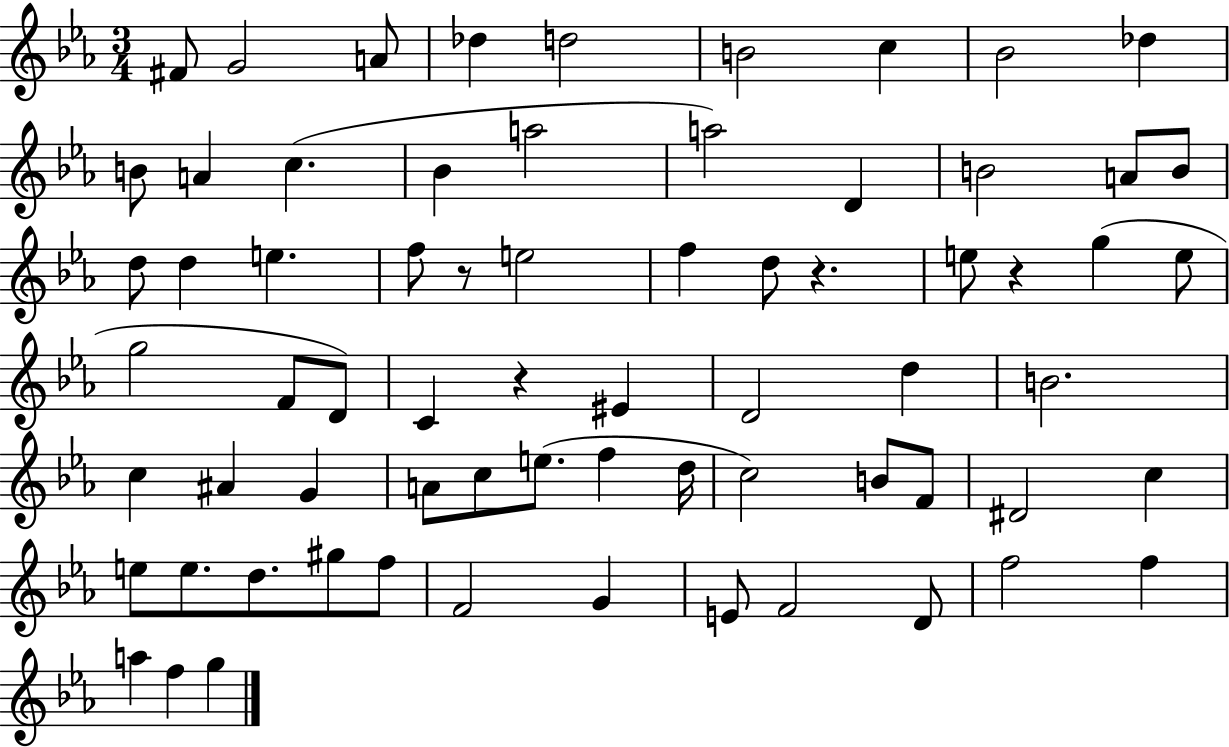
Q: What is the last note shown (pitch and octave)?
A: G5